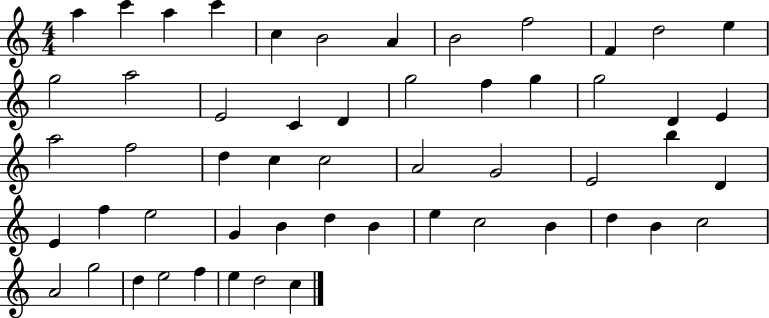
{
  \clef treble
  \numericTimeSignature
  \time 4/4
  \key c \major
  a''4 c'''4 a''4 c'''4 | c''4 b'2 a'4 | b'2 f''2 | f'4 d''2 e''4 | \break g''2 a''2 | e'2 c'4 d'4 | g''2 f''4 g''4 | g''2 d'4 e'4 | \break a''2 f''2 | d''4 c''4 c''2 | a'2 g'2 | e'2 b''4 d'4 | \break e'4 f''4 e''2 | g'4 b'4 d''4 b'4 | e''4 c''2 b'4 | d''4 b'4 c''2 | \break a'2 g''2 | d''4 e''2 f''4 | e''4 d''2 c''4 | \bar "|."
}